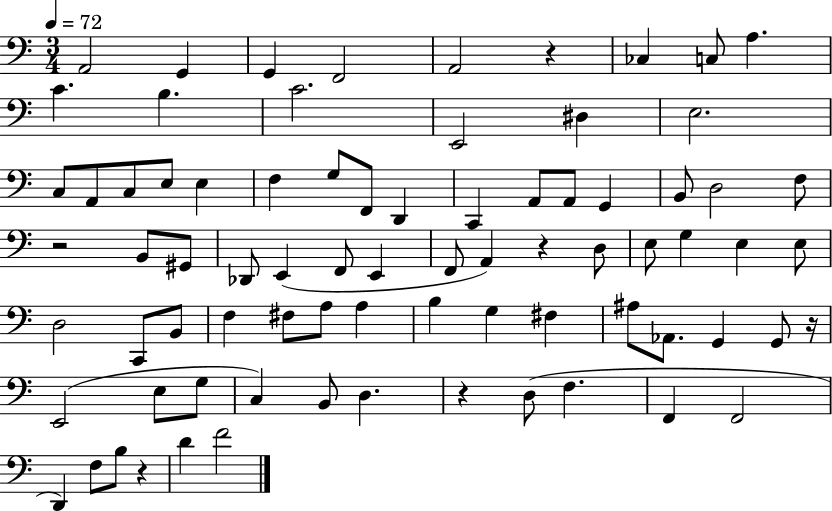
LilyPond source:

{
  \clef bass
  \numericTimeSignature
  \time 3/4
  \key c \major
  \tempo 4 = 72
  a,2 g,4 | g,4 f,2 | a,2 r4 | ces4 c8 a4. | \break c'4. b4. | c'2. | e,2 dis4 | e2. | \break c8 a,8 c8 e8 e4 | f4 g8 f,8 d,4 | c,4 a,8 a,8 g,4 | b,8 d2 f8 | \break r2 b,8 gis,8 | des,8 e,4( f,8 e,4 | f,8 a,4) r4 d8 | e8 g4 e4 e8 | \break d2 c,8 b,8 | f4 fis8 a8 a4 | b4 g4 fis4 | ais8 aes,8. g,4 g,8 r16 | \break e,2( e8 g8 | c4) b,8 d4. | r4 d8( f4. | f,4 f,2 | \break d,4) f8 b8 r4 | d'4 f'2 | \bar "|."
}